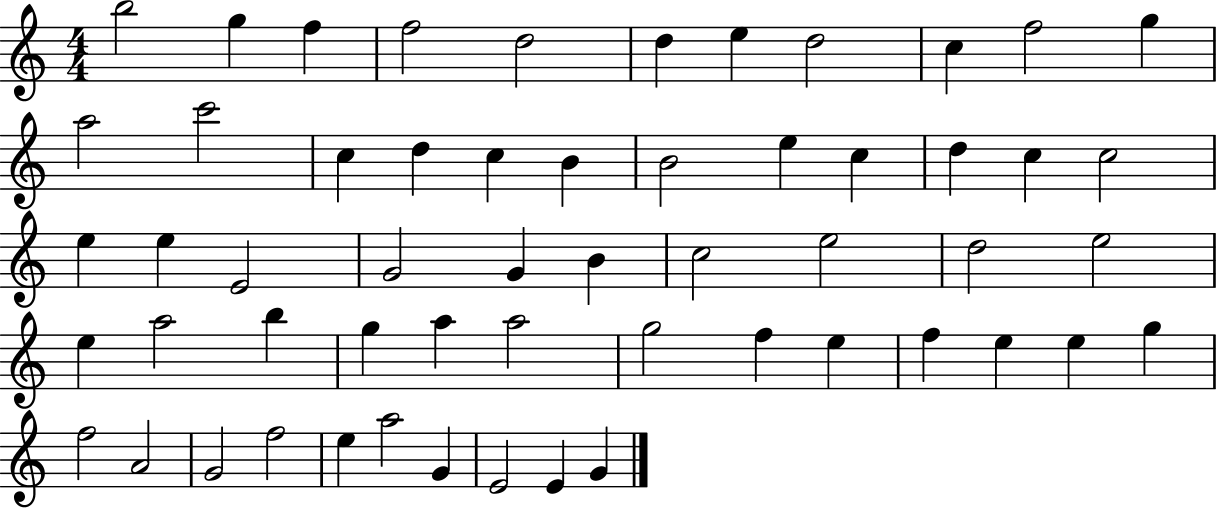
X:1
T:
M:4/4
L:1/8
K:C
b4 g2 f2 | f4 d4 | d2 e2 d4 | c2 f4 g2 |
a4 c'4 | c2 d2 c2 B2 | B4 e2 c2 | d2 c2 c4 |
e2 e2 E4 | G4 G2 B2 | c4 e4 | d4 e4 |
e2 a4 b2 | g2 a2 a4 | g4 f2 e2 | f2 e2 e2 g2 |
f4 A4 | G4 f4 | e2 a4 G2 | E4 E2 G2 |]